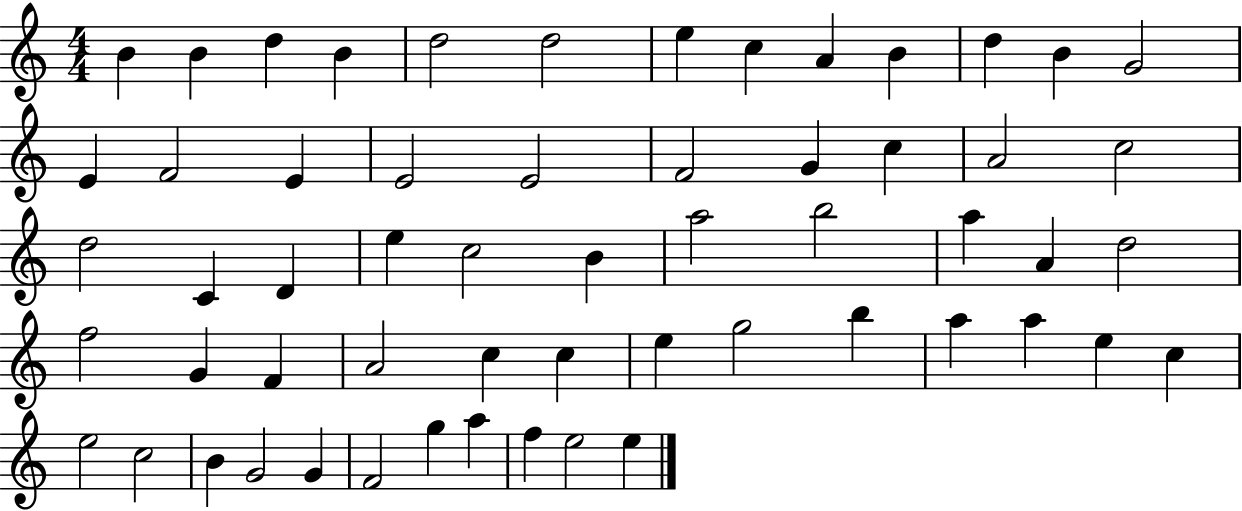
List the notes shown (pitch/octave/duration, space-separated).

B4/q B4/q D5/q B4/q D5/h D5/h E5/q C5/q A4/q B4/q D5/q B4/q G4/h E4/q F4/h E4/q E4/h E4/h F4/h G4/q C5/q A4/h C5/h D5/h C4/q D4/q E5/q C5/h B4/q A5/h B5/h A5/q A4/q D5/h F5/h G4/q F4/q A4/h C5/q C5/q E5/q G5/h B5/q A5/q A5/q E5/q C5/q E5/h C5/h B4/q G4/h G4/q F4/h G5/q A5/q F5/q E5/h E5/q